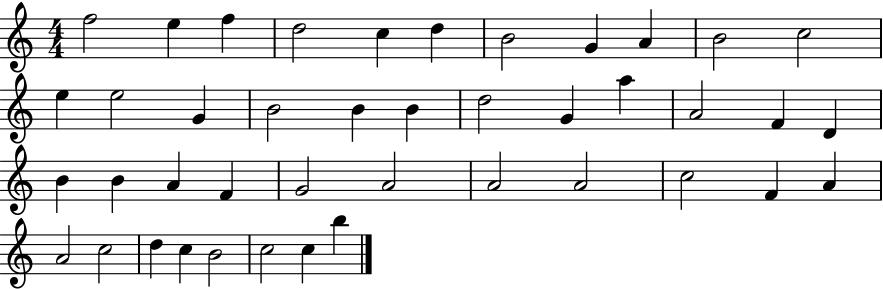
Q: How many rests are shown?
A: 0